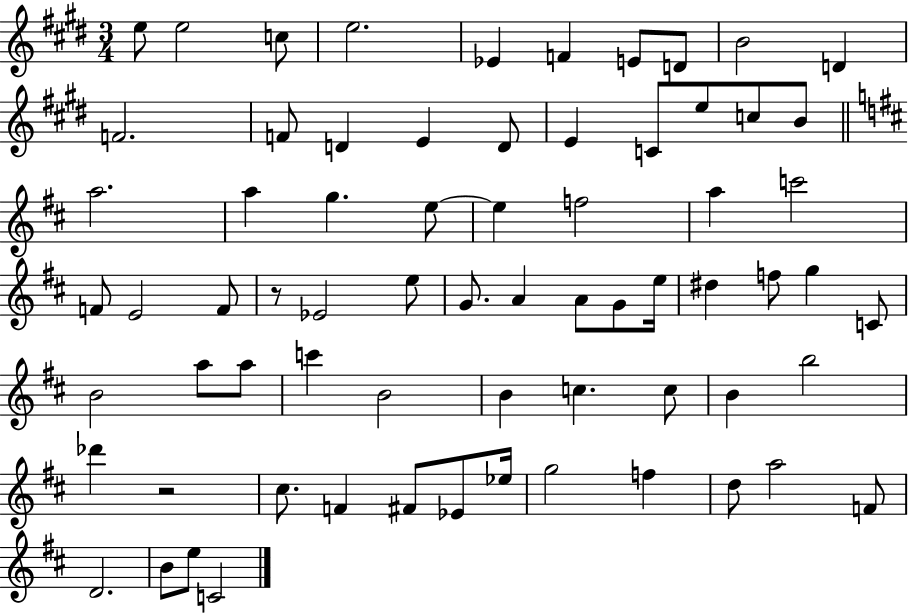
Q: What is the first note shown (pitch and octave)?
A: E5